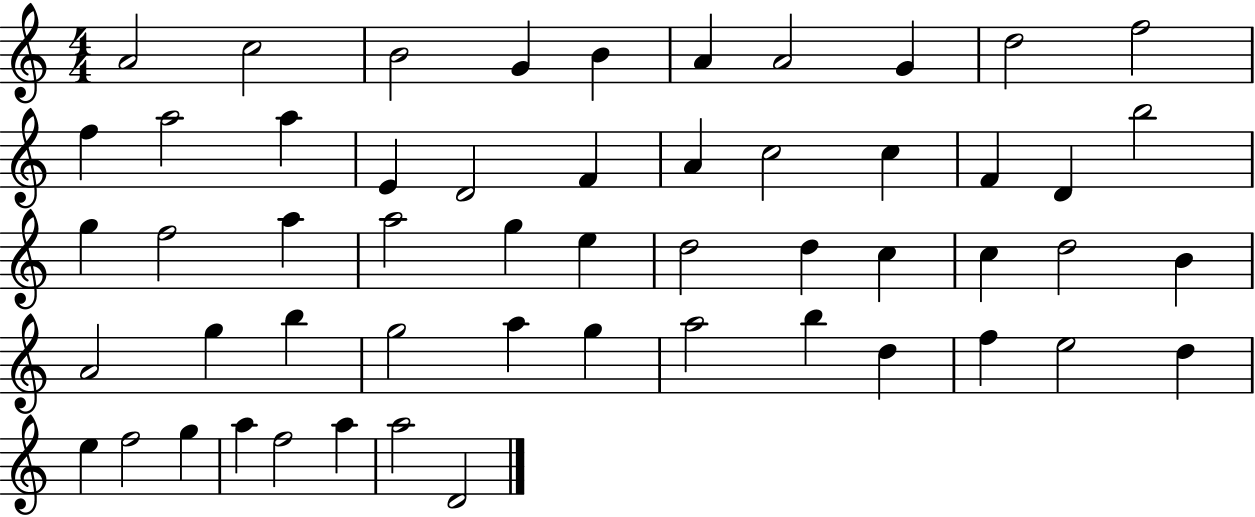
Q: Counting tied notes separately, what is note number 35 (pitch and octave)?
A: A4